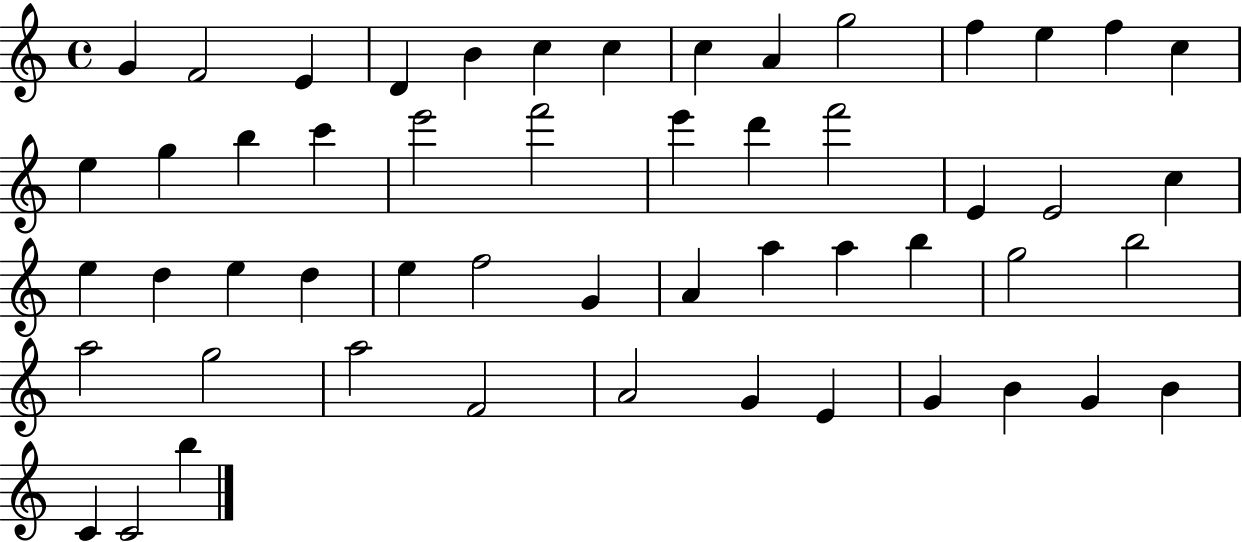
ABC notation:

X:1
T:
M:C
L:1/8
K:C
G2 F4 E2 | D2 B2 c2 c2 | c2 A2 g4 | f2 e2 f2 c2 |
e2 g2 b2 c'2 | e'4 f'4 | e'2 d'2 f'4 | E2 E4 c2 |
e2 d2 e2 d2 | e2 f4 G2 | A2 a2 a2 b2 | g4 b4 |
a4 g4 | a4 F4 | A4 G2 E2 | G2 B2 G2 B2 |
C2 C4 b2 |]